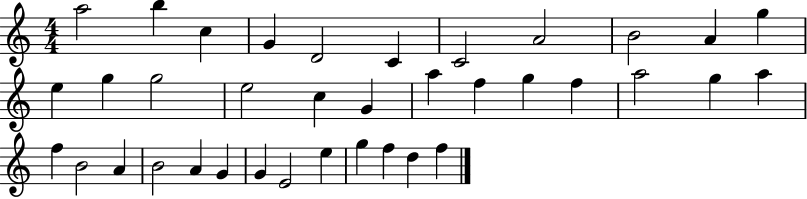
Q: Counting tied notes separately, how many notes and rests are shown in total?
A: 37